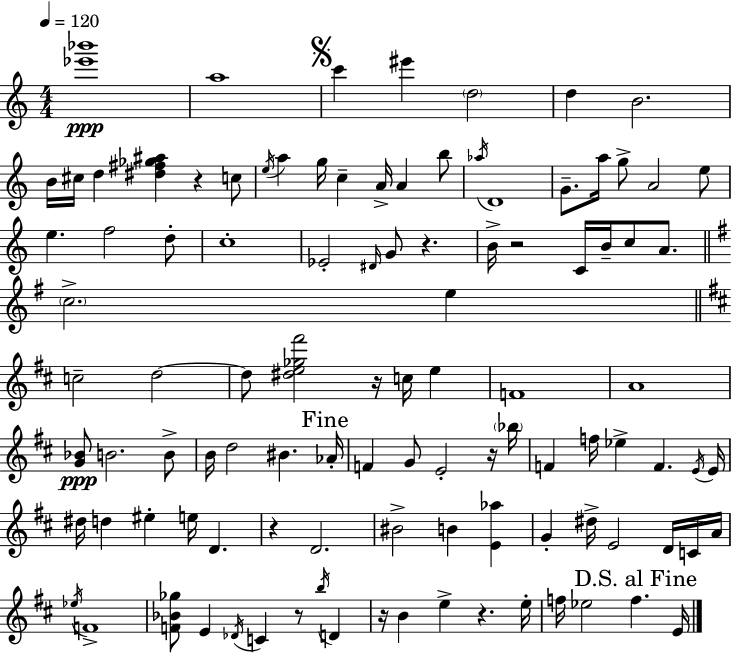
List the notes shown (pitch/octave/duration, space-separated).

[Eb6,Bb6]/w A5/w C6/q E#6/q D5/h D5/q B4/h. B4/s C#5/s D5/q [D#5,F#5,Gb5,A#5]/q R/q C5/e {E5/s} A5/q G5/s C5/q A4/s A4/q B5/e {Ab5/s} D4/w G4/e. A5/s G5/e A4/h E5/e E5/q. F5/h D5/e C5/w Eb4/h {D#4/s} G4/e R/q. B4/s R/h C4/s B4/s C5/e A4/e. C5/h. E5/q C5/h D5/h D5/e [D#5,E5,Gb5,F#6]/h R/s C5/s E5/q F4/w A4/w [G4,Bb4]/e B4/h. B4/e B4/s D5/h B#4/q. Ab4/s F4/q G4/e E4/h R/s Bb5/s F4/q F5/s Eb5/q F4/q. {E4/s} E4/s D#5/s D5/q E#5/q E5/s D4/q. R/q D4/h. B#4/h B4/q [E4,Ab5]/q G4/q D#5/s E4/h D4/s C4/s A4/s {Eb5/s} F4/w [F4,Bb4,Gb5]/e E4/q {Db4/s} C4/q R/e {B5/s} D4/q R/s B4/q E5/q R/q. E5/s F5/s Eb5/h F5/q. E4/s